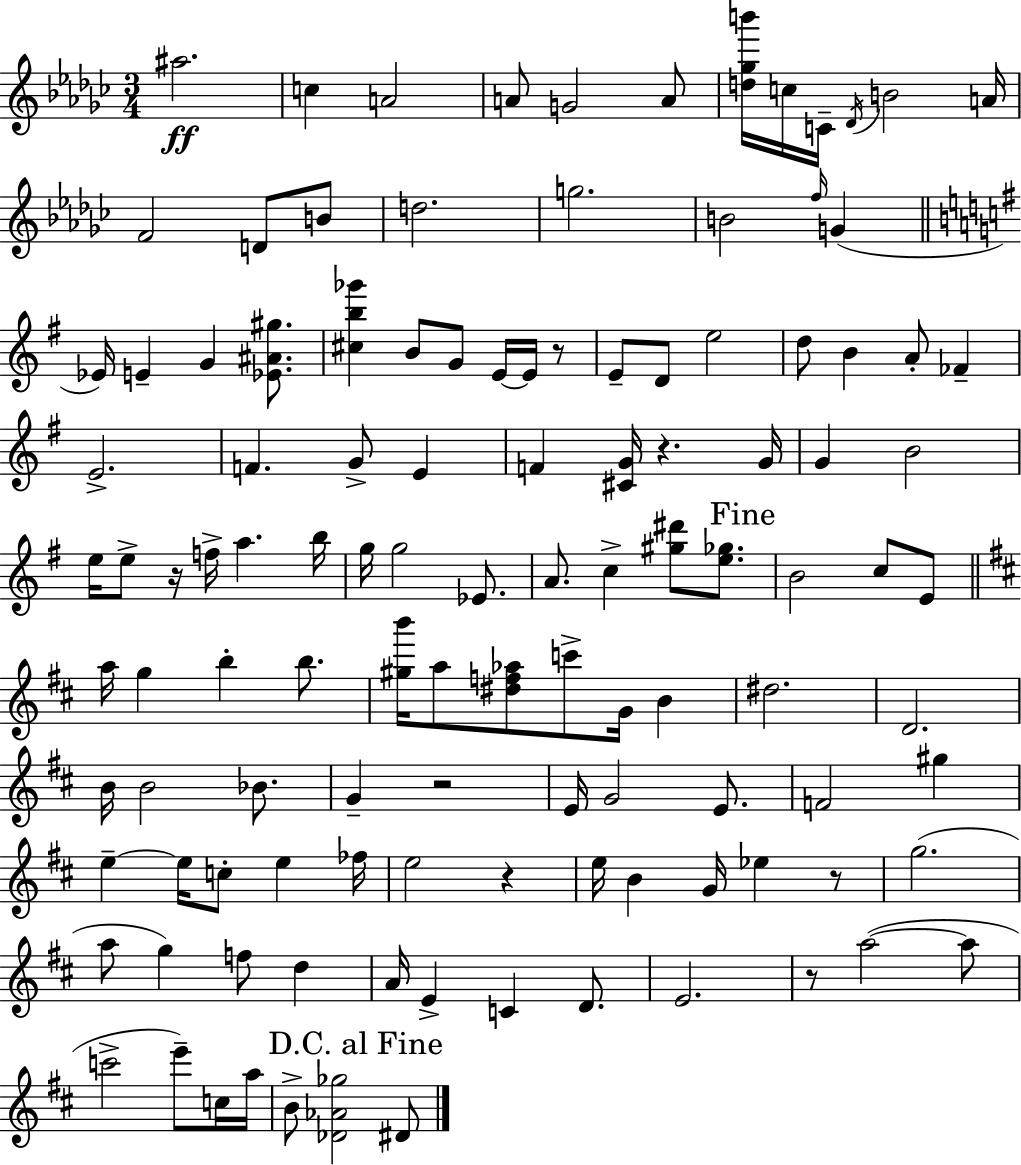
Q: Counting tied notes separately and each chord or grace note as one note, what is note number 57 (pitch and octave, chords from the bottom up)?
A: [E5,Gb5]